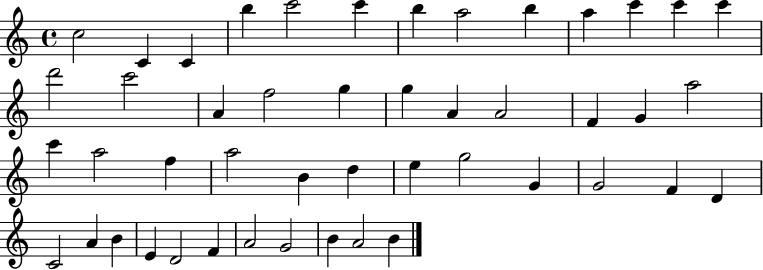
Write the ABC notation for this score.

X:1
T:
M:C
L:1/8
K:C
c4 C2 C2 | b2 c'4 c'2 | b2 a4 b2 | a2 c'2 c'2 c'2 |
d'4 c'4 | A2 f4 g2 | g2 A2 A4 | F2 G2 a4 |
c'2 a4 f2 | a4 B2 d2 | e2 g4 G2 | G4 F2 D2 |
C4 A2 B2 | E2 D4 F2 | A4 G4 | B2 A4 B2 |]